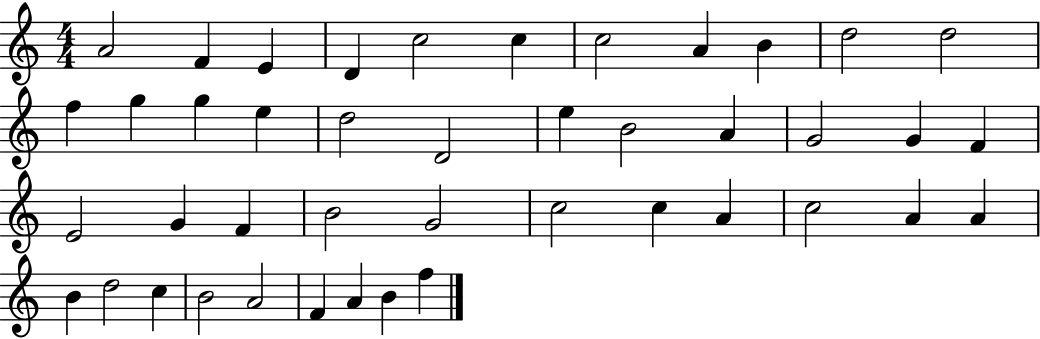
{
  \clef treble
  \numericTimeSignature
  \time 4/4
  \key c \major
  a'2 f'4 e'4 | d'4 c''2 c''4 | c''2 a'4 b'4 | d''2 d''2 | \break f''4 g''4 g''4 e''4 | d''2 d'2 | e''4 b'2 a'4 | g'2 g'4 f'4 | \break e'2 g'4 f'4 | b'2 g'2 | c''2 c''4 a'4 | c''2 a'4 a'4 | \break b'4 d''2 c''4 | b'2 a'2 | f'4 a'4 b'4 f''4 | \bar "|."
}